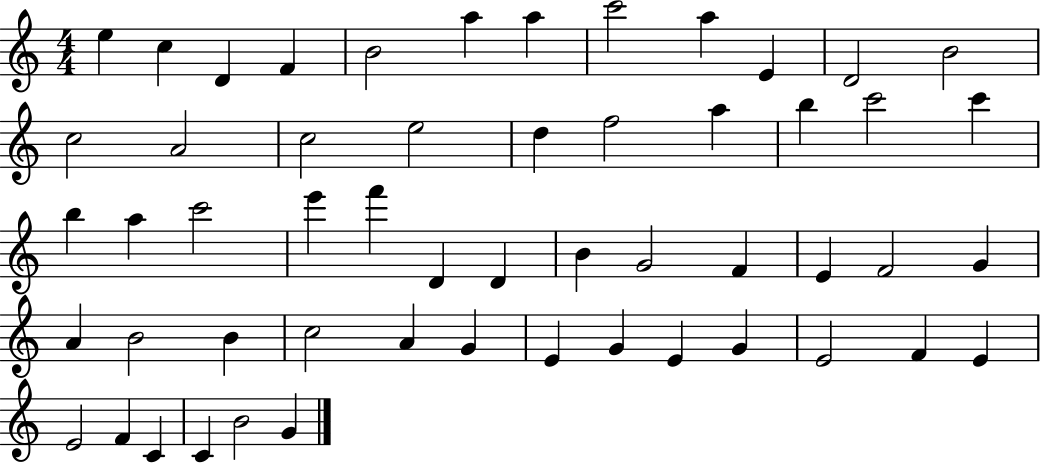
E5/q C5/q D4/q F4/q B4/h A5/q A5/q C6/h A5/q E4/q D4/h B4/h C5/h A4/h C5/h E5/h D5/q F5/h A5/q B5/q C6/h C6/q B5/q A5/q C6/h E6/q F6/q D4/q D4/q B4/q G4/h F4/q E4/q F4/h G4/q A4/q B4/h B4/q C5/h A4/q G4/q E4/q G4/q E4/q G4/q E4/h F4/q E4/q E4/h F4/q C4/q C4/q B4/h G4/q